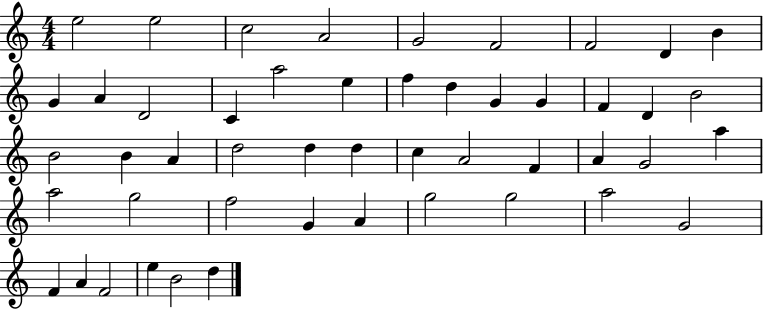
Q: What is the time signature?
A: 4/4